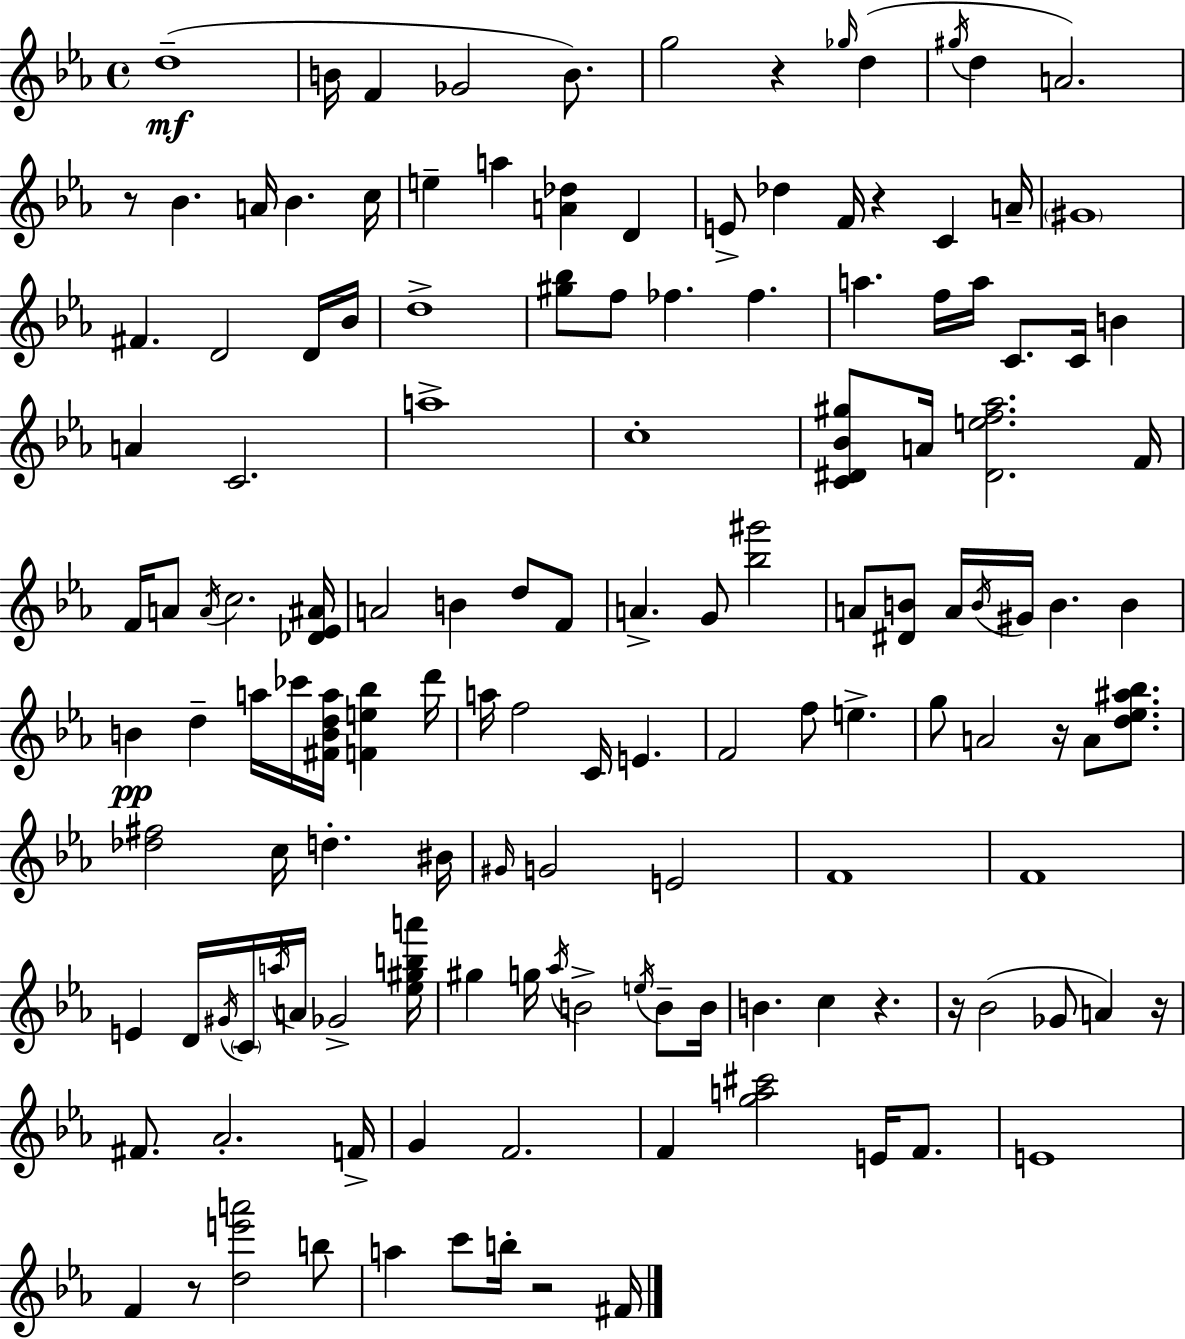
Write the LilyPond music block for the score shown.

{
  \clef treble
  \time 4/4
  \defaultTimeSignature
  \key c \minor
  d''1--(\mf | b'16 f'4 ges'2 b'8.) | g''2 r4 \grace { ges''16 } d''4( | \acciaccatura { gis''16 } d''4 a'2.) | \break r8 bes'4. a'16 bes'4. c''16 | e''4-- a''4 <a' des''>4 d'4 | e'8-> des''4 f'16 r4 c'4 a'16-- | \parenthesize gis'1 | \break fis'4. d'2 d'16 bes'16 | d''1-> | <gis'' bes''>8 f''8 fes''4. fes''4. | a''4. f''16 a''16 c'8. c'16 b'4 | \break a'4 c'2. | a''1-> | c''1-. | <c' dis' bes' gis''>8 a'16 <dis' e'' f'' aes''>2. f'16 | \break f'16 a'8 \acciaccatura { a'16 } c''2. <des' ees' ais'>16 | a'2 b'4 d''8 f'8 | a'4.-> g'8 <bes'' gis'''>2 | a'8 <dis' b'>8 a'16 \acciaccatura { b'16 } gis'16 b'4. b'4 | \break b'4\pp d''4-- a''16 ces'''16 <fis' b' d'' a''>16 <f' e'' bes''>4 d'''16 | a''16 f''2 c'16 e'4. | f'2 f''8 e''4.-> | g''8 a'2 r16 a'8 <d'' ees'' ais'' bes''>8. | \break <des'' fis''>2 c''16 d''4.-. bis'16 | \grace { gis'16 } g'2 e'2 | f'1 | f'1 | \break e'4 d'16 \acciaccatura { gis'16 } \parenthesize c'16 \acciaccatura { a''16 } a'16 ges'2-> <ees'' gis'' b'' a'''>16 | gis''4 g''16 \acciaccatura { aes''16 } b'2-> \acciaccatura { e''16 } b'8-- b'16 | b'4. c''4 r4. | r16 bes'2( ges'8 a'4) r16 | \break fis'8. aes'2.-. f'16-> | g'4 f'2. | f'4 <g'' a'' cis'''>2 e'16 f'8. | e'1 | \break f'4 r8 <d'' e''' a'''>2 b''8 | a''4 c'''8 b''16-. r2 fis'16 | \bar "|."
}